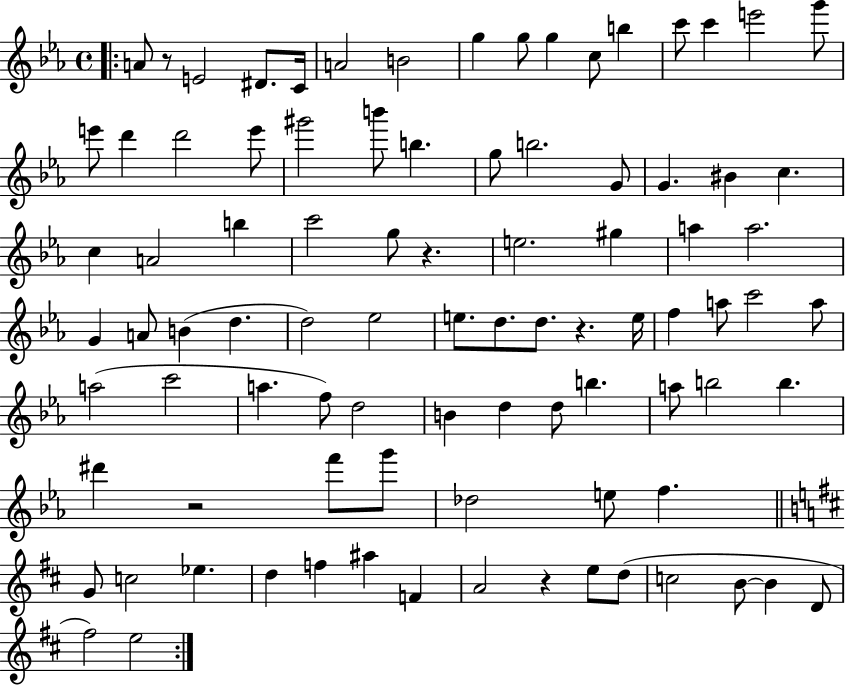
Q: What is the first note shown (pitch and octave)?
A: A4